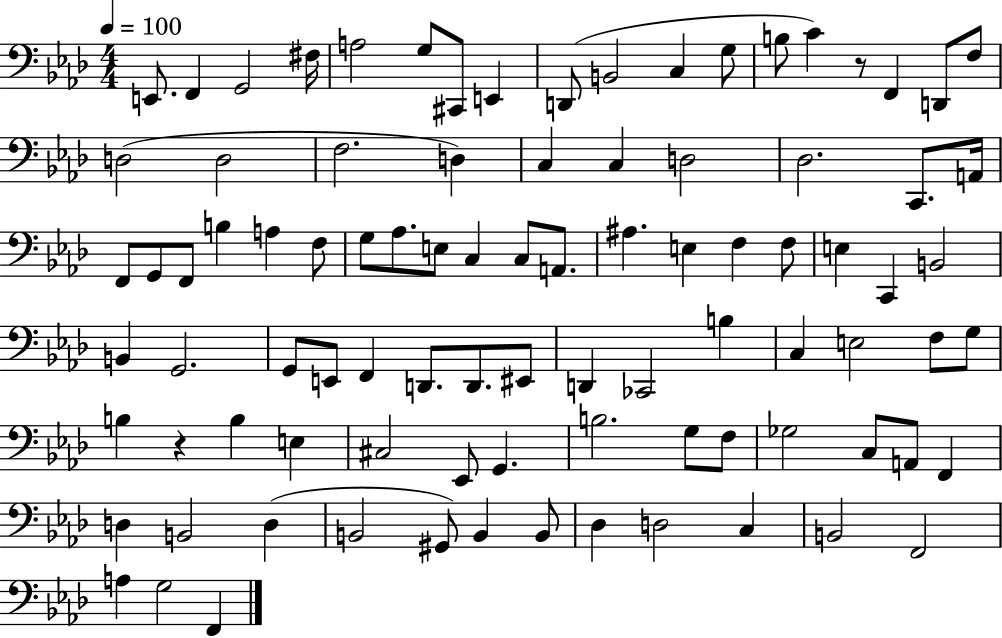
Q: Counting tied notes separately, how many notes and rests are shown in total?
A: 91